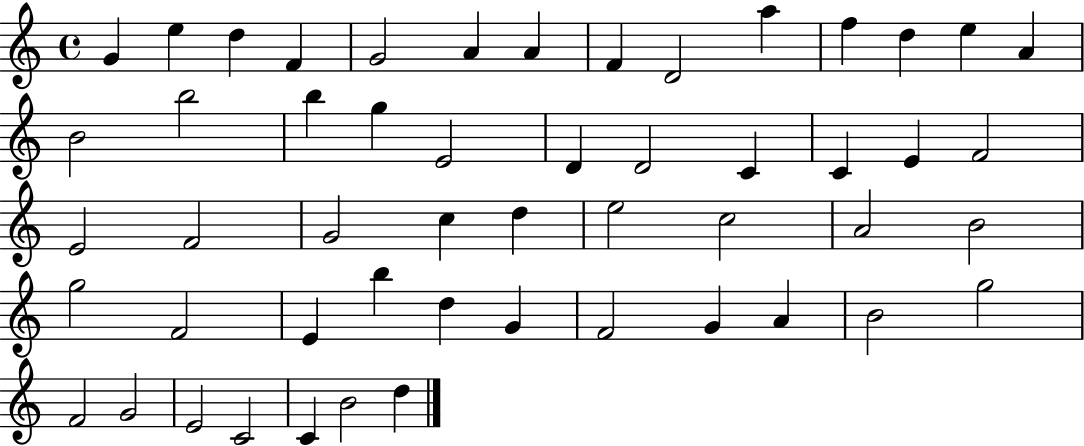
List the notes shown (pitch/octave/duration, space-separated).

G4/q E5/q D5/q F4/q G4/h A4/q A4/q F4/q D4/h A5/q F5/q D5/q E5/q A4/q B4/h B5/h B5/q G5/q E4/h D4/q D4/h C4/q C4/q E4/q F4/h E4/h F4/h G4/h C5/q D5/q E5/h C5/h A4/h B4/h G5/h F4/h E4/q B5/q D5/q G4/q F4/h G4/q A4/q B4/h G5/h F4/h G4/h E4/h C4/h C4/q B4/h D5/q